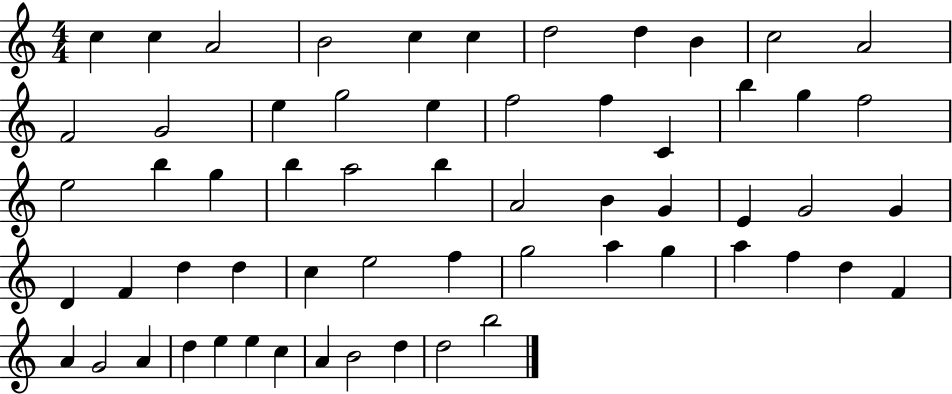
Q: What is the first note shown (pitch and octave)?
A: C5